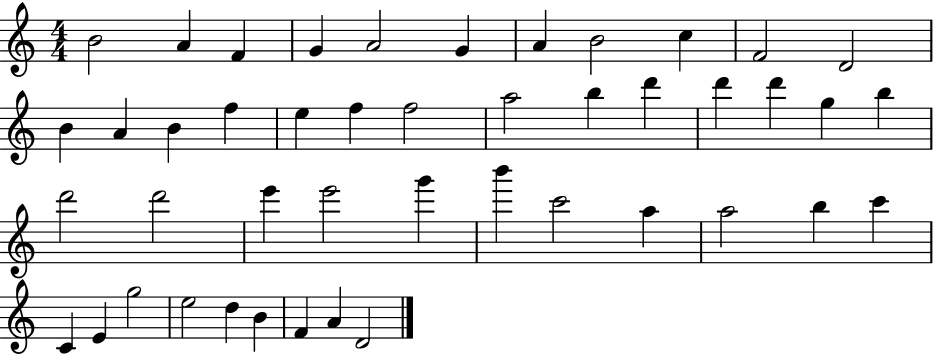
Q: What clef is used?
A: treble